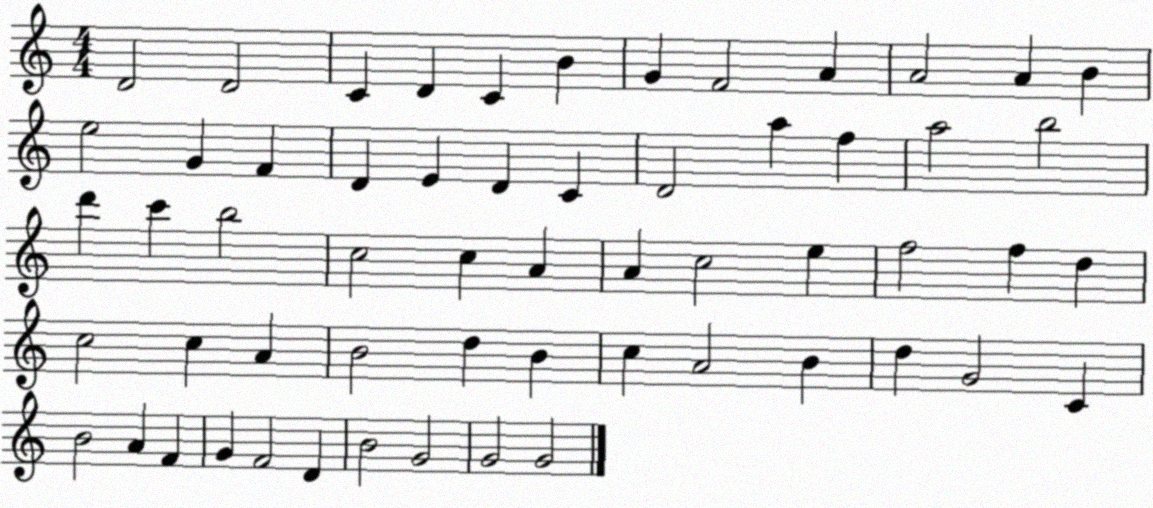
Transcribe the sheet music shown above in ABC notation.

X:1
T:
M:4/4
L:1/8
K:C
D4 D4 | C2 D2 C2 B2 | G2 F4 A2 | A4 A2 B2 |
e4 G2 F2 | D2 E2 D2 C2 | D4 a2 f2 | a4 b4 |
d'2 c'2 b4 | c4 c2 A2 | A2 c4 e2 | f4 f2 d2 |
c4 c2 A2 | B4 d2 B2 | c2 A4 B2 | d2 G4 C2 |
B4 A2 F2 | G2 F4 D2 | B4 G4 | G4 G4 |]